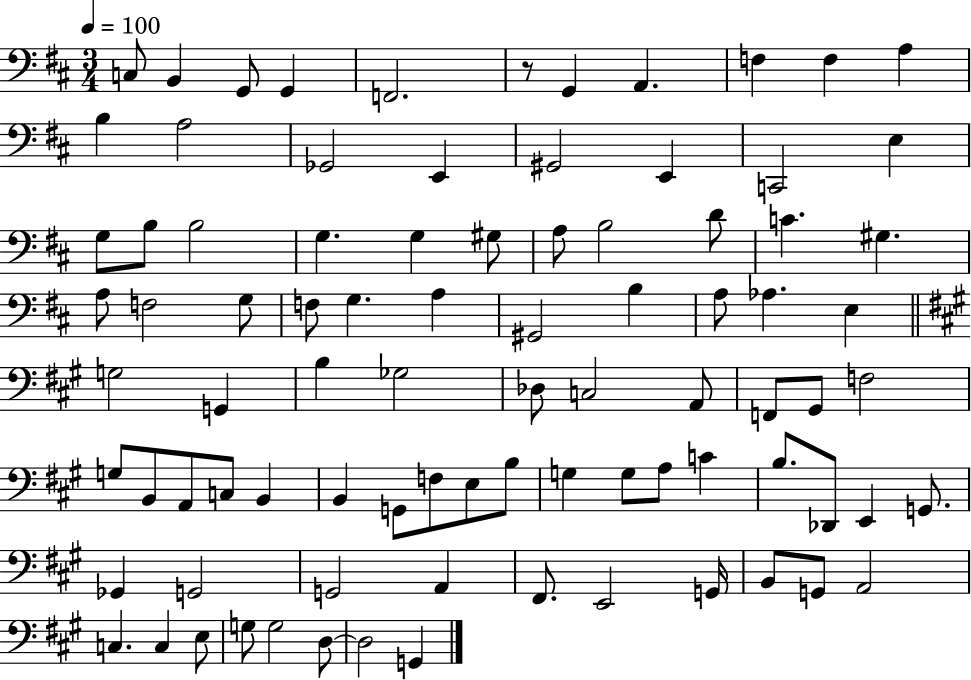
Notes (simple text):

C3/e B2/q G2/e G2/q F2/h. R/e G2/q A2/q. F3/q F3/q A3/q B3/q A3/h Gb2/h E2/q G#2/h E2/q C2/h E3/q G3/e B3/e B3/h G3/q. G3/q G#3/e A3/e B3/h D4/e C4/q. G#3/q. A3/e F3/h G3/e F3/e G3/q. A3/q G#2/h B3/q A3/e Ab3/q. E3/q G3/h G2/q B3/q Gb3/h Db3/e C3/h A2/e F2/e G#2/e F3/h G3/e B2/e A2/e C3/e B2/q B2/q G2/e F3/e E3/e B3/e G3/q G3/e A3/e C4/q B3/e. Db2/e E2/q G2/e. Gb2/q G2/h G2/h A2/q F#2/e. E2/h G2/s B2/e G2/e A2/h C3/q. C3/q E3/e G3/e G3/h D3/e D3/h G2/q